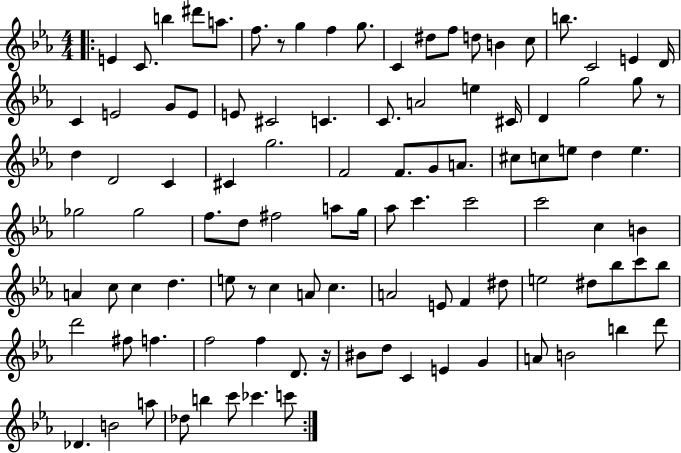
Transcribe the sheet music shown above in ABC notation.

X:1
T:
M:4/4
L:1/8
K:Eb
|: =E2 C3/2 =b2 ^d' =a3/2 | f3/2 z g2 f2 g3/2 | C2 ^d f =d =B2 c | =b3/2 C4 =E2 D/2 |
C2 =E4 G =E | =E ^C4 =C3 | C3/2 =A4 =e2 ^C/2 | D2 g4 g z |
d2 D4 C2 | ^C2 g6 | F4 F3/2 G =A3/2 | ^c =c =e d2 =e3 |
_g4 _g4 | f3/2 d ^f4 =a g/2 | a c'3 c'4 | c'4 c2 =B2 |
=A2 c c2 d3 | =e z c2 =A c3 | =A4 =E F2 ^d | =e4 ^d b c' b |
d'4 ^f =f3 | f4 f2 D3/2 z/2 | ^B d C2 =E2 G2 | =A =B4 =b2 d' |
_D3 =B4 =a | _d =b2 c' _c'3 =c' :|